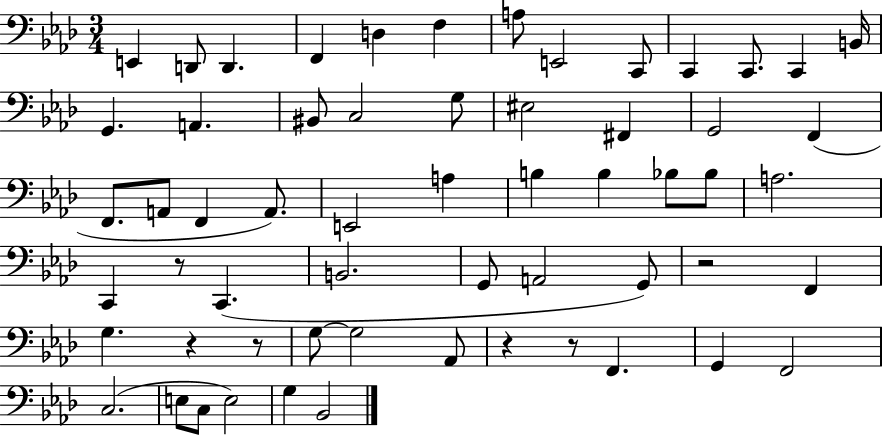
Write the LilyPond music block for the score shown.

{
  \clef bass
  \numericTimeSignature
  \time 3/4
  \key aes \major
  e,4 d,8 d,4. | f,4 d4 f4 | a8 e,2 c,8 | c,4 c,8. c,4 b,16 | \break g,4. a,4. | bis,8 c2 g8 | eis2 fis,4 | g,2 f,4( | \break f,8. a,8 f,4 a,8.) | e,2 a4 | b4 b4 bes8 bes8 | a2. | \break c,4 r8 c,4.( | b,2. | g,8 a,2 g,8) | r2 f,4 | \break g4. r4 r8 | g8~ g2 aes,8 | r4 r8 f,4. | g,4 f,2 | \break c2.( | e8 c8 e2) | g4 bes,2 | \bar "|."
}